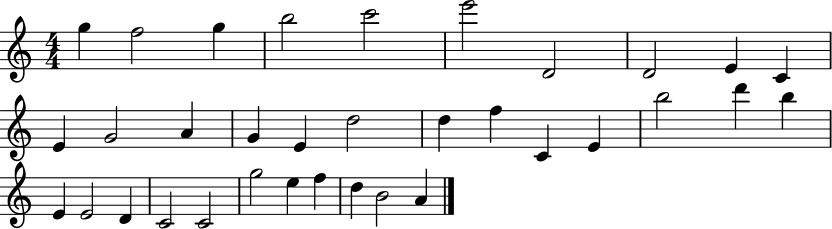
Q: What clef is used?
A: treble